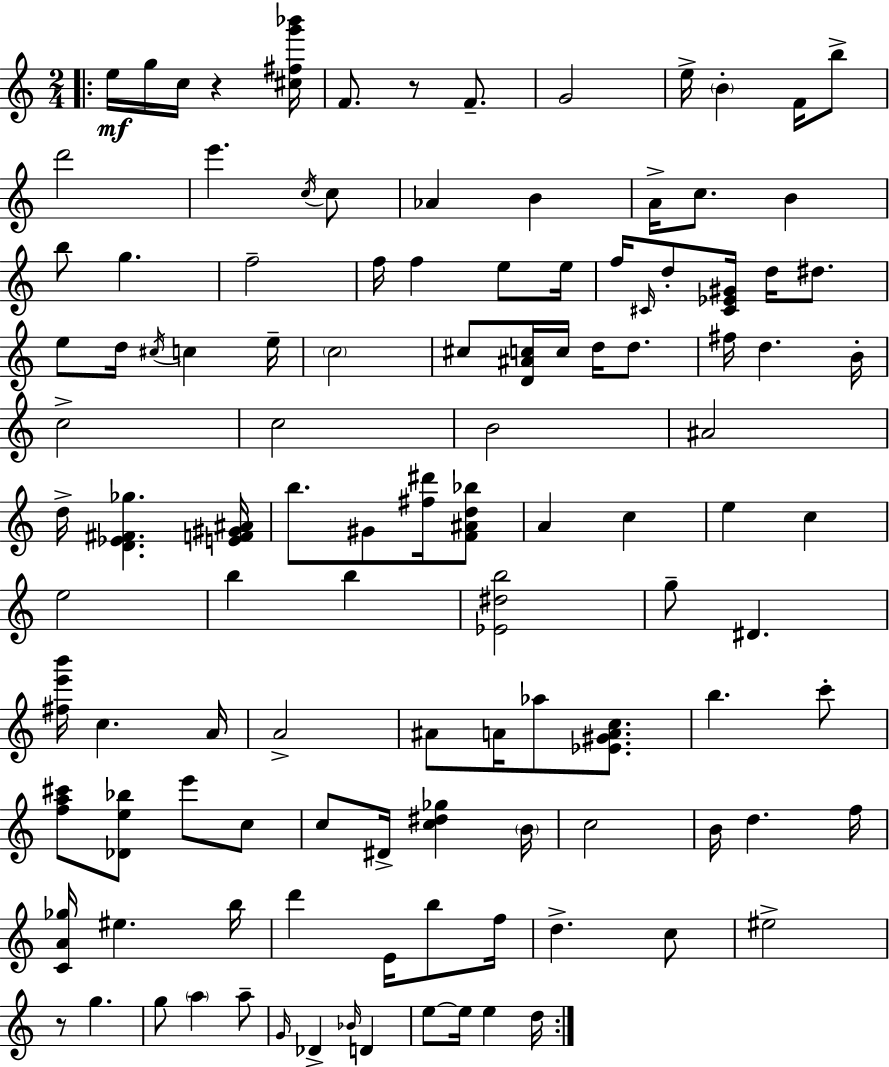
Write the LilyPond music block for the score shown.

{
  \clef treble
  \numericTimeSignature
  \time 2/4
  \key c \major
  \repeat volta 2 { \bar ".|:" e''16\mf g''16 c''16 r4 <cis'' fis'' g''' bes'''>16 | f'8. r8 f'8.-- | g'2 | e''16-> \parenthesize b'4-. f'16 b''8-> | \break d'''2 | e'''4. \acciaccatura { c''16 } c''8 | aes'4 b'4 | a'16-> c''8. b'4 | \break b''8 g''4. | f''2-- | f''16 f''4 e''8 e''16 | f''16 \grace { cis'16 } d''8-. <cis' ees' gis'>16 d''16 dis''8. | \break e''8 d''16 \acciaccatura { cis''16 } c''4 e''16-- | \parenthesize c''2 | cis''8 <d' ais' c''>16 c''16 d''16 d''8. | fis''16 d''4. b'16-. | \break c''2-> | c''2 | b'2 | ais'2 | \break d''16-> <d' ees' fis' ges''>4. <e' f' gis' ais'>16 | b''8. gis'8 <fis'' dis'''>16 <f' ais' d'' bes''>8 | a'4 c''4 | e''4 c''4 | \break e''2 | b''4 b''4 | <ees' dis'' b''>2 | g''8-- dis'4. | \break <fis'' e''' b'''>16 c''4. a'16 | a'2-> | ais'8 a'16 aes''8 <ees' gis' a' c''>8. | b''4. c'''8-. | \break <f'' a'' cis'''>8 <des' e'' bes''>8 e'''8 c''8 | c''8 dis'16-> <c'' dis'' ges''>4 \parenthesize b'16 | c''2 | b'16 d''4. f''16 | \break <c' a' ges''>16 eis''4. b''16 | d'''4 e'16 b''8 f''16 | d''4.-> c''8 | eis''2-> | \break r8 g''4. | g''8 \parenthesize a''4 a''8-- | \grace { g'16 } des'4-> \grace { bes'16 } d'4 | e''8~ e''16 e''4 d''16 | \break }
}